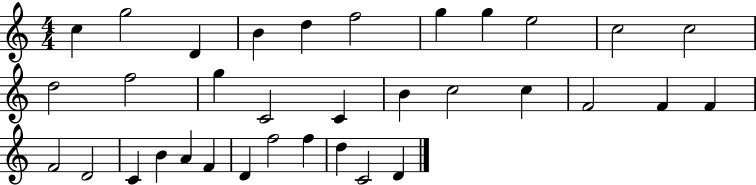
X:1
T:
M:4/4
L:1/8
K:C
c2 g4 D2 | B2 d2 f4 | g2 g2 e4 | c4 c4 |
d4 f4 | g2 C4 C2 | B2 c4 c2 | F4 F2 F2 |
F4 D4 | C2 B2 A2 F2 | D2 f4 f2 | d2 C4 D2 |]